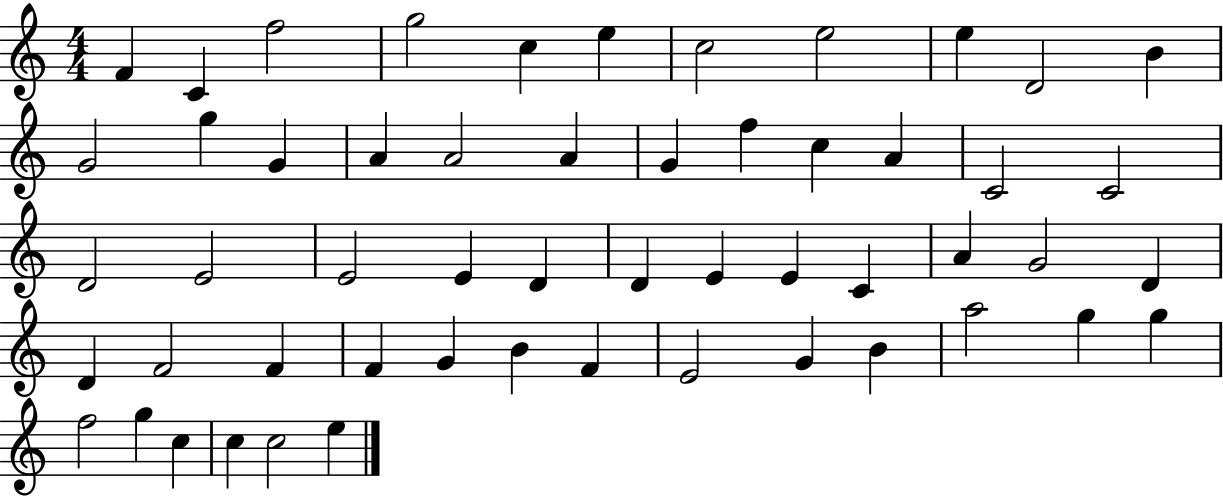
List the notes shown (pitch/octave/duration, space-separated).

F4/q C4/q F5/h G5/h C5/q E5/q C5/h E5/h E5/q D4/h B4/q G4/h G5/q G4/q A4/q A4/h A4/q G4/q F5/q C5/q A4/q C4/h C4/h D4/h E4/h E4/h E4/q D4/q D4/q E4/q E4/q C4/q A4/q G4/h D4/q D4/q F4/h F4/q F4/q G4/q B4/q F4/q E4/h G4/q B4/q A5/h G5/q G5/q F5/h G5/q C5/q C5/q C5/h E5/q